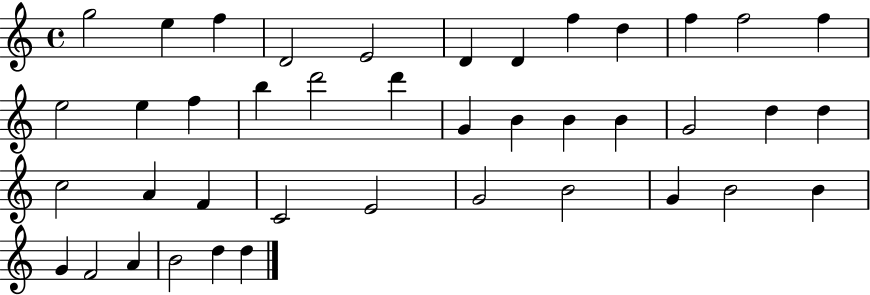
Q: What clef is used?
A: treble